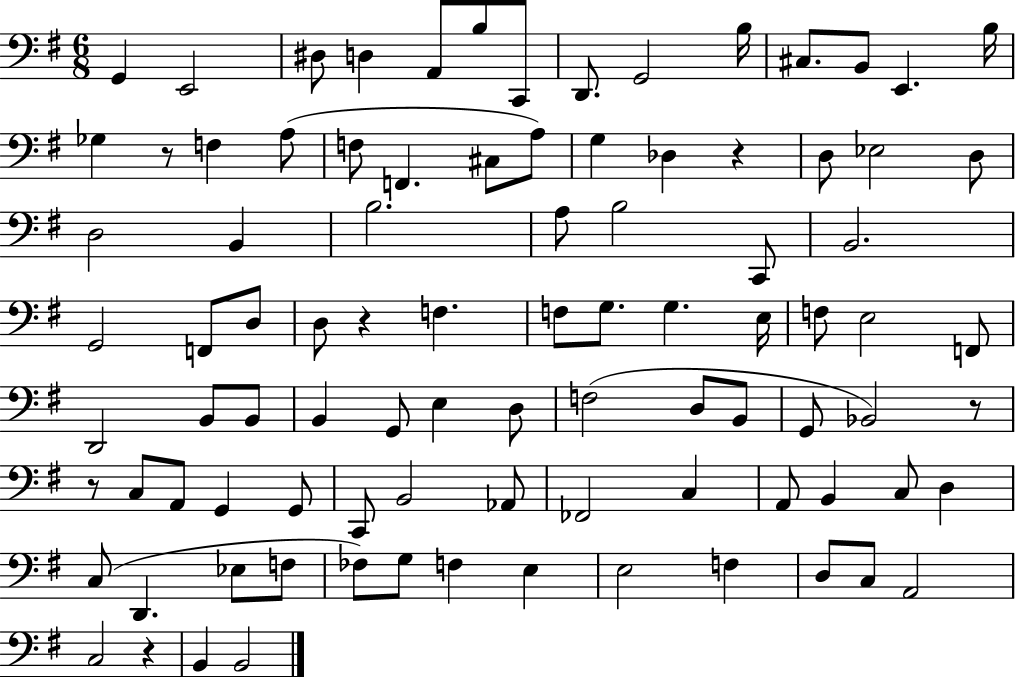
{
  \clef bass
  \numericTimeSignature
  \time 6/8
  \key g \major
  g,4 e,2 | dis8 d4 a,8 b8 c,8 | d,8. g,2 b16 | cis8. b,8 e,4. b16 | \break ges4 r8 f4 a8( | f8 f,4. cis8 a8) | g4 des4 r4 | d8 ees2 d8 | \break d2 b,4 | b2. | a8 b2 c,8 | b,2. | \break g,2 f,8 d8 | d8 r4 f4. | f8 g8. g4. e16 | f8 e2 f,8 | \break d,2 b,8 b,8 | b,4 g,8 e4 d8 | f2( d8 b,8 | g,8 bes,2) r8 | \break r8 c8 a,8 g,4 g,8 | c,8 b,2 aes,8 | fes,2 c4 | a,8 b,4 c8 d4 | \break c8( d,4. ees8 f8 | fes8) g8 f4 e4 | e2 f4 | d8 c8 a,2 | \break c2 r4 | b,4 b,2 | \bar "|."
}